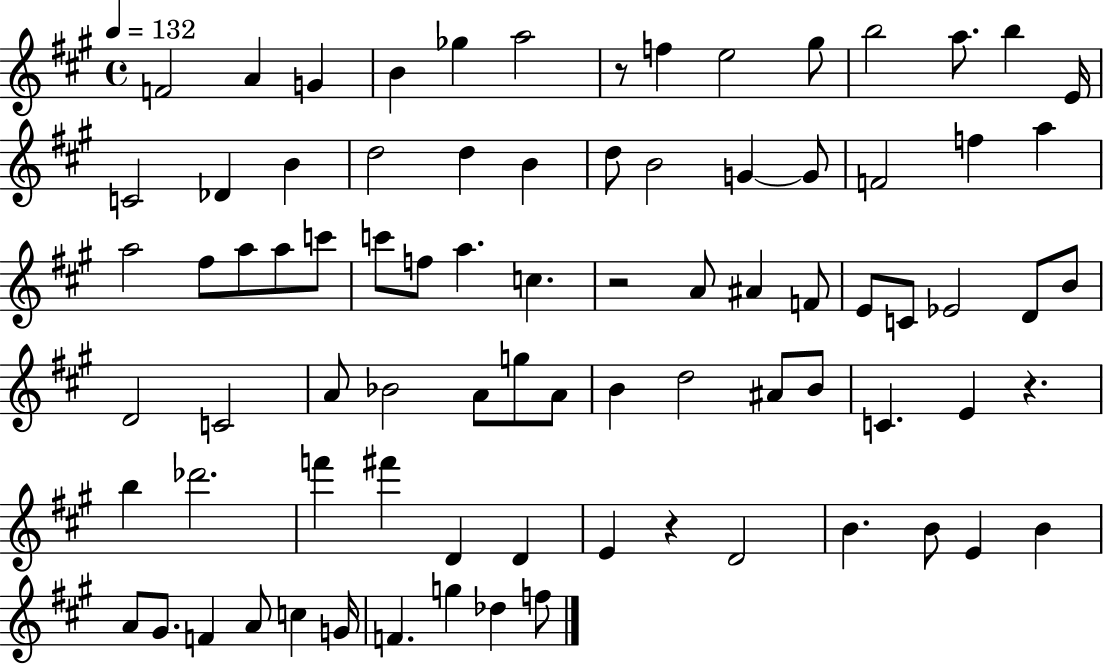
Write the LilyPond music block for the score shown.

{
  \clef treble
  \time 4/4
  \defaultTimeSignature
  \key a \major
  \tempo 4 = 132
  f'2 a'4 g'4 | b'4 ges''4 a''2 | r8 f''4 e''2 gis''8 | b''2 a''8. b''4 e'16 | \break c'2 des'4 b'4 | d''2 d''4 b'4 | d''8 b'2 g'4~ g'8 | f'2 f''4 a''4 | \break a''2 fis''8 a''8 a''8 c'''8 | c'''8 f''8 a''4. c''4. | r2 a'8 ais'4 f'8 | e'8 c'8 ees'2 d'8 b'8 | \break d'2 c'2 | a'8 bes'2 a'8 g''8 a'8 | b'4 d''2 ais'8 b'8 | c'4. e'4 r4. | \break b''4 des'''2. | f'''4 fis'''4 d'4 d'4 | e'4 r4 d'2 | b'4. b'8 e'4 b'4 | \break a'8 gis'8. f'4 a'8 c''4 g'16 | f'4. g''4 des''4 f''8 | \bar "|."
}